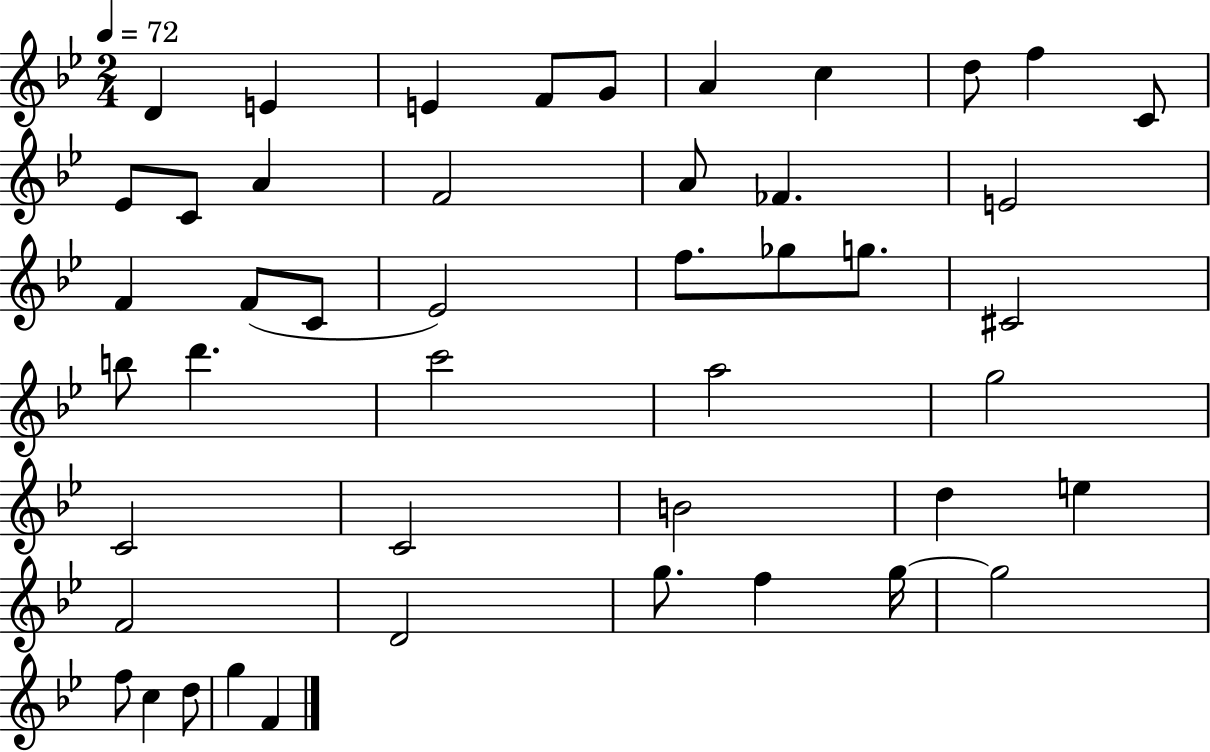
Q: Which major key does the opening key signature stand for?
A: Bb major